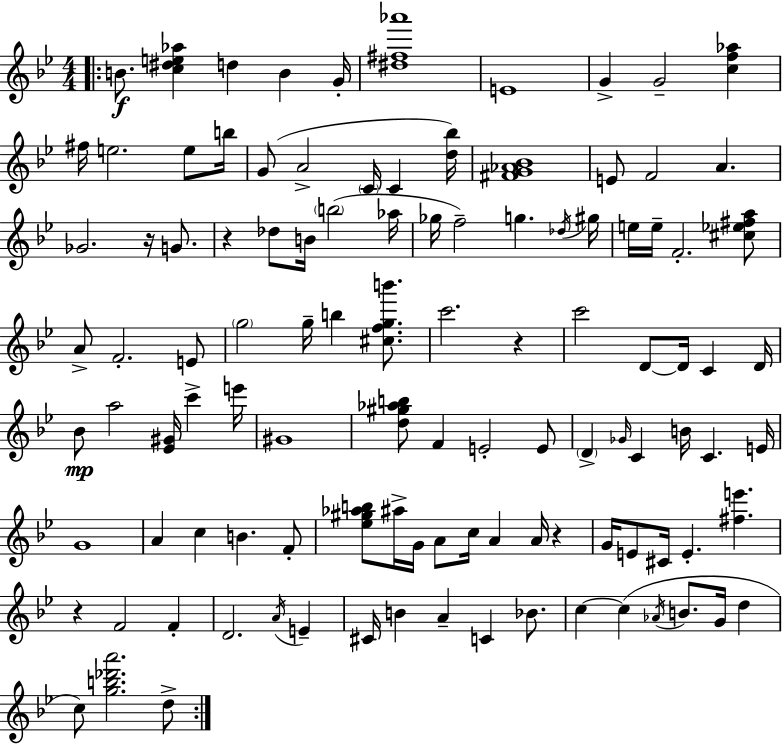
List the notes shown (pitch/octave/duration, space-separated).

B4/e. [C5,D#5,E5,Ab5]/q D5/q B4/q G4/s [D#5,F#5,Ab6]/w E4/w G4/q G4/h [C5,F5,Ab5]/q F#5/s E5/h. E5/e B5/s G4/e A4/h C4/s C4/q [D5,Bb5]/s [F#4,G4,Ab4,Bb4]/w E4/e F4/h A4/q. Gb4/h. R/s G4/e. R/q Db5/e B4/s B5/h Ab5/s Gb5/s F5/h G5/q. {Db5/s} G#5/s E5/s E5/s F4/h. [C#5,Eb5,F#5,A5]/e A4/e F4/h. E4/e G5/h G5/s B5/q [C#5,F5,G5,B6]/e. C6/h. R/q C6/h D4/e D4/s C4/q D4/s Bb4/e A5/h [Eb4,G#4]/s C6/q E6/s G#4/w [D5,G#5,Ab5,B5]/e F4/q E4/h E4/e D4/q {Gb4/s} C4/q B4/s C4/q. E4/s G4/w A4/q C5/q B4/q. F4/e [Eb5,G#5,Ab5,B5]/e A#5/s G4/s A4/e C5/s A4/q A4/s R/q G4/s E4/e C#4/s E4/q. [F#5,E6]/q. R/q F4/h F4/q D4/h. {A4/s} E4/q C#4/s B4/q A4/q C4/q Bb4/e. C5/q C5/q {Ab4/s} B4/e. G4/s D5/q C5/e [G5,B5,Db6,A6]/h. D5/e